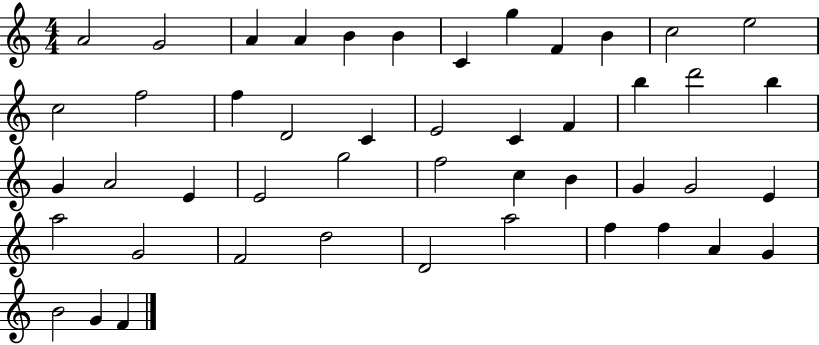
{
  \clef treble
  \numericTimeSignature
  \time 4/4
  \key c \major
  a'2 g'2 | a'4 a'4 b'4 b'4 | c'4 g''4 f'4 b'4 | c''2 e''2 | \break c''2 f''2 | f''4 d'2 c'4 | e'2 c'4 f'4 | b''4 d'''2 b''4 | \break g'4 a'2 e'4 | e'2 g''2 | f''2 c''4 b'4 | g'4 g'2 e'4 | \break a''2 g'2 | f'2 d''2 | d'2 a''2 | f''4 f''4 a'4 g'4 | \break b'2 g'4 f'4 | \bar "|."
}